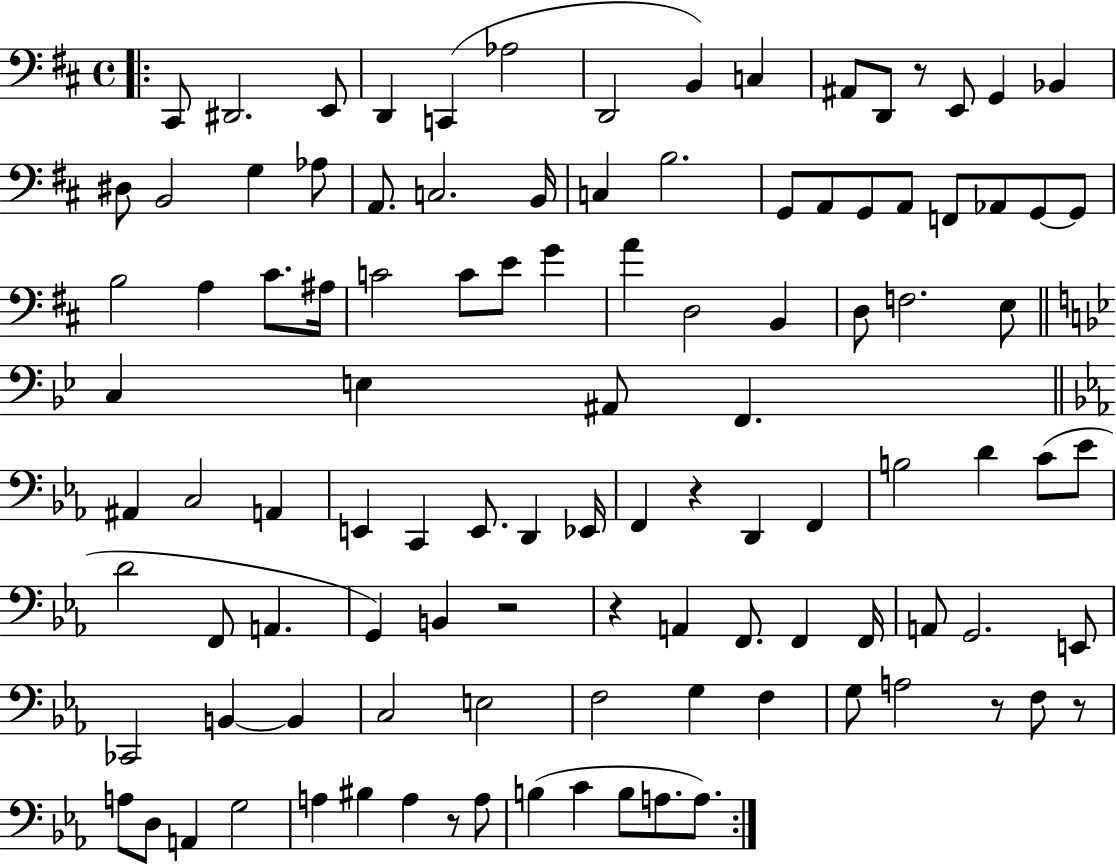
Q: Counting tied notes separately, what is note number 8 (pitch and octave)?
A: B2